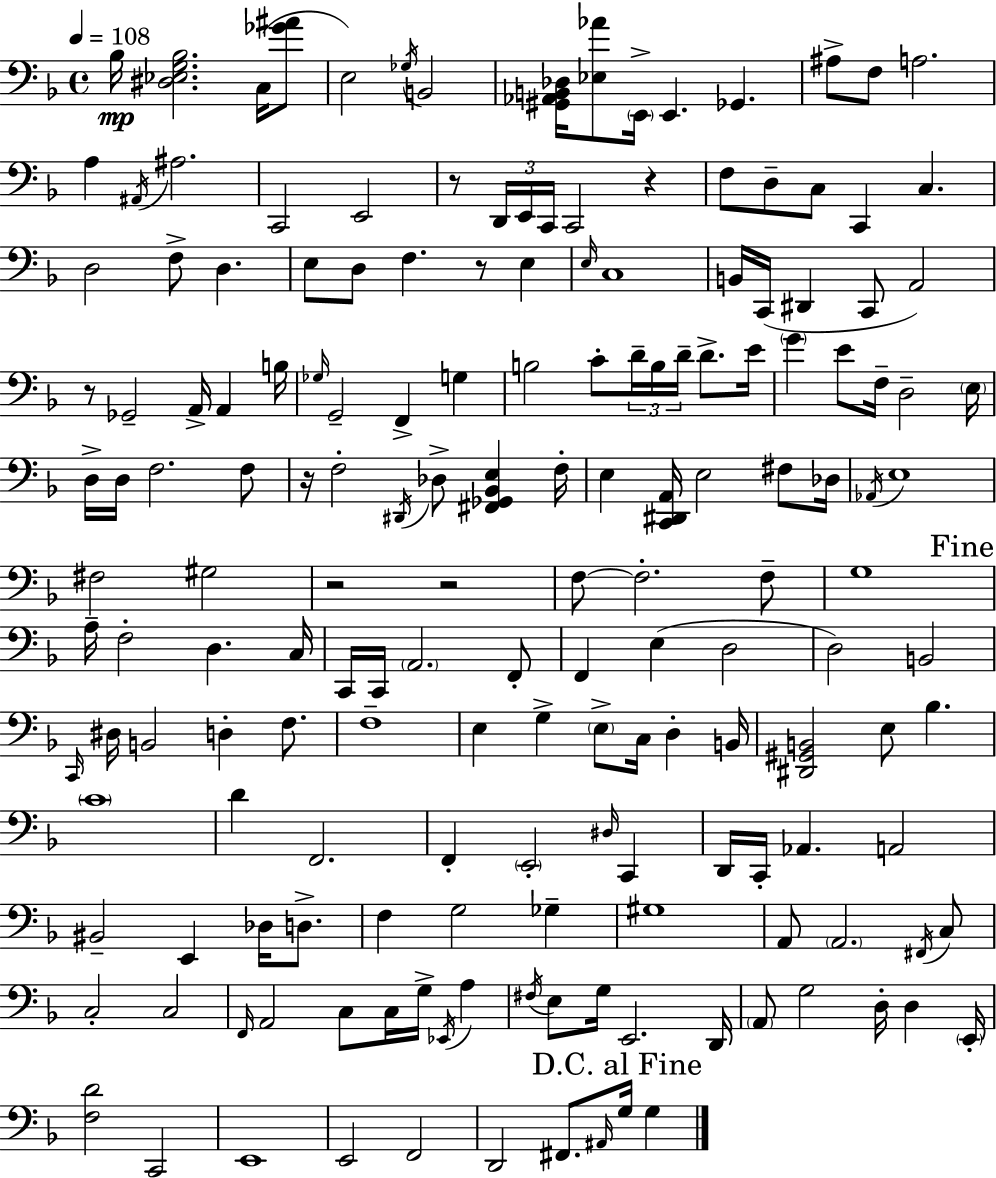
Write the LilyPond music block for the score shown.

{
  \clef bass
  \time 4/4
  \defaultTimeSignature
  \key d \minor
  \tempo 4 = 108
  bes16\mp <dis ees g bes>2. c16( <ges' ais'>8 | e2) \acciaccatura { ges16 } b,2 | <gis, aes, b, des>16 <ees aes'>8 \parenthesize e,16-> e,4. ges,4. | ais8-> f8 a2. | \break a4 \acciaccatura { ais,16 } ais2. | c,2 e,2 | r8 \tuplet 3/2 { d,16 e,16 c,16 } c,2 r4 | f8 d8-- c8 c,4 c4. | \break d2 f8-> d4. | e8 d8 f4. r8 e4 | \grace { e16 } c1 | b,16 c,16( dis,4 c,8 a,2) | \break r8 ges,2-- a,16-> a,4 b16 | \grace { ges16 } g,2-- f,4-> g4 | b2 c'8-. \tuplet 3/2 { d'16-- b16 d'16-- } d'8.-> e'16 | \parenthesize g'4 e'8 f16-- d2-- \parenthesize e16 | \break d16-> d16 f2. f8 | r16 f2-. \acciaccatura { dis,16 } des8-> <fis, ges, bes, e>4 f16-. | e4 <c, dis, a,>16 e2 fis8 des16 | \acciaccatura { aes,16 } e1 | \break fis2 gis2 | r2 r2 | f8~ f2.-. f8-- | g1 | \break \once \override Score.RehearsalMark.break-visibility = #begin-of-line-invisible \once \override Score.RehearsalMark.self-alignment-X = #RIGHT \mark "Fine" a16-- f2-. d4. c16 | c,16 c,16 \parenthesize a,2. f,8-. | f,4 e4( d2 | d2) b,2 | \break \grace { c,16 } dis16 b,2 d4-. f8. | f1-- | e4 g4-> \parenthesize e8-> c16 d4-. b,16 | <dis, gis, b,>2 e8 bes4. | \break \parenthesize c'1 | d'4 f,2. | f,4-. \parenthesize e,2-. \grace { dis16 } c,4 | d,16 c,16-. aes,4. a,2 | \break bis,2-- e,4 des16 d8.-> | f4 g2 ges4-- | gis1 | a,8 \parenthesize a,2. \acciaccatura { fis,16 } c8 | \break c2-. c2 | \grace { f,16 } a,2 c8 c16 g16-> \acciaccatura { ees,16 } a4 | \acciaccatura { fis16 } e8 g16 e,2. d,16 | \parenthesize a,8 g2 d16-. d4 \parenthesize e,16-. | \break <f d'>2 c,2 | e,1 | e,2 f,2 | d,2 fis,8. \grace { ais,16 } g16 g4 | \break \once \override Score.RehearsalMark.break-visibility = #begin-of-line-invisible \once \override Score.RehearsalMark.self-alignment-X = #RIGHT \mark "D.C. al Fine" \bar "|."
}